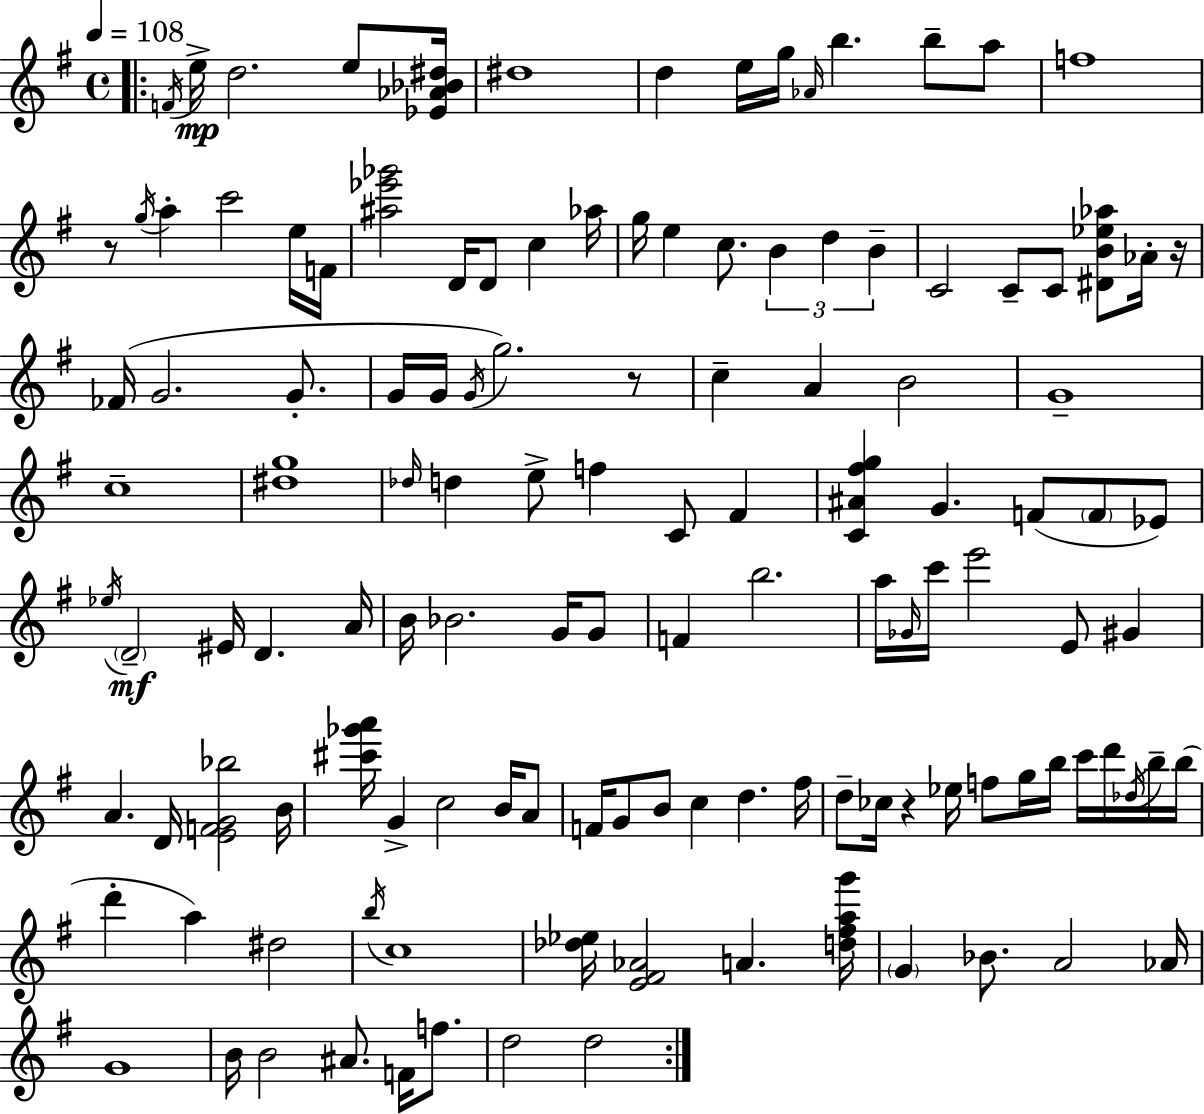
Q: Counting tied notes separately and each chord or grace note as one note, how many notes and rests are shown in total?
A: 127